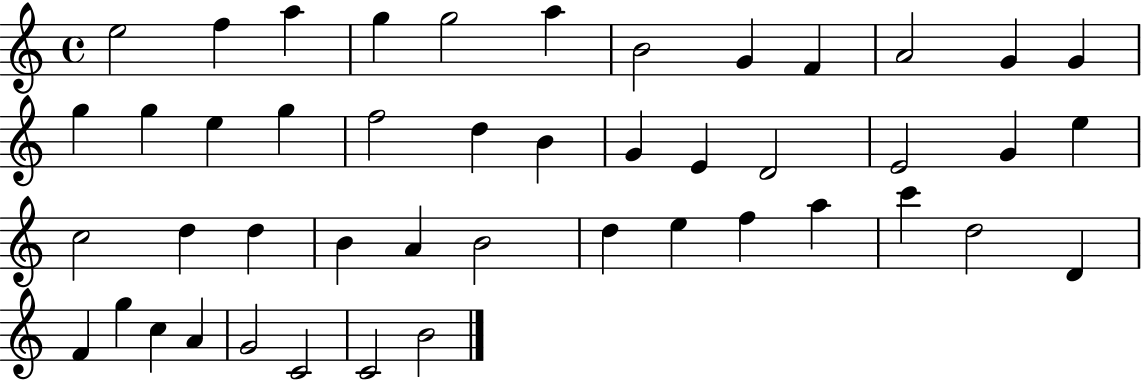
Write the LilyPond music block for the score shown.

{
  \clef treble
  \time 4/4
  \defaultTimeSignature
  \key c \major
  e''2 f''4 a''4 | g''4 g''2 a''4 | b'2 g'4 f'4 | a'2 g'4 g'4 | \break g''4 g''4 e''4 g''4 | f''2 d''4 b'4 | g'4 e'4 d'2 | e'2 g'4 e''4 | \break c''2 d''4 d''4 | b'4 a'4 b'2 | d''4 e''4 f''4 a''4 | c'''4 d''2 d'4 | \break f'4 g''4 c''4 a'4 | g'2 c'2 | c'2 b'2 | \bar "|."
}